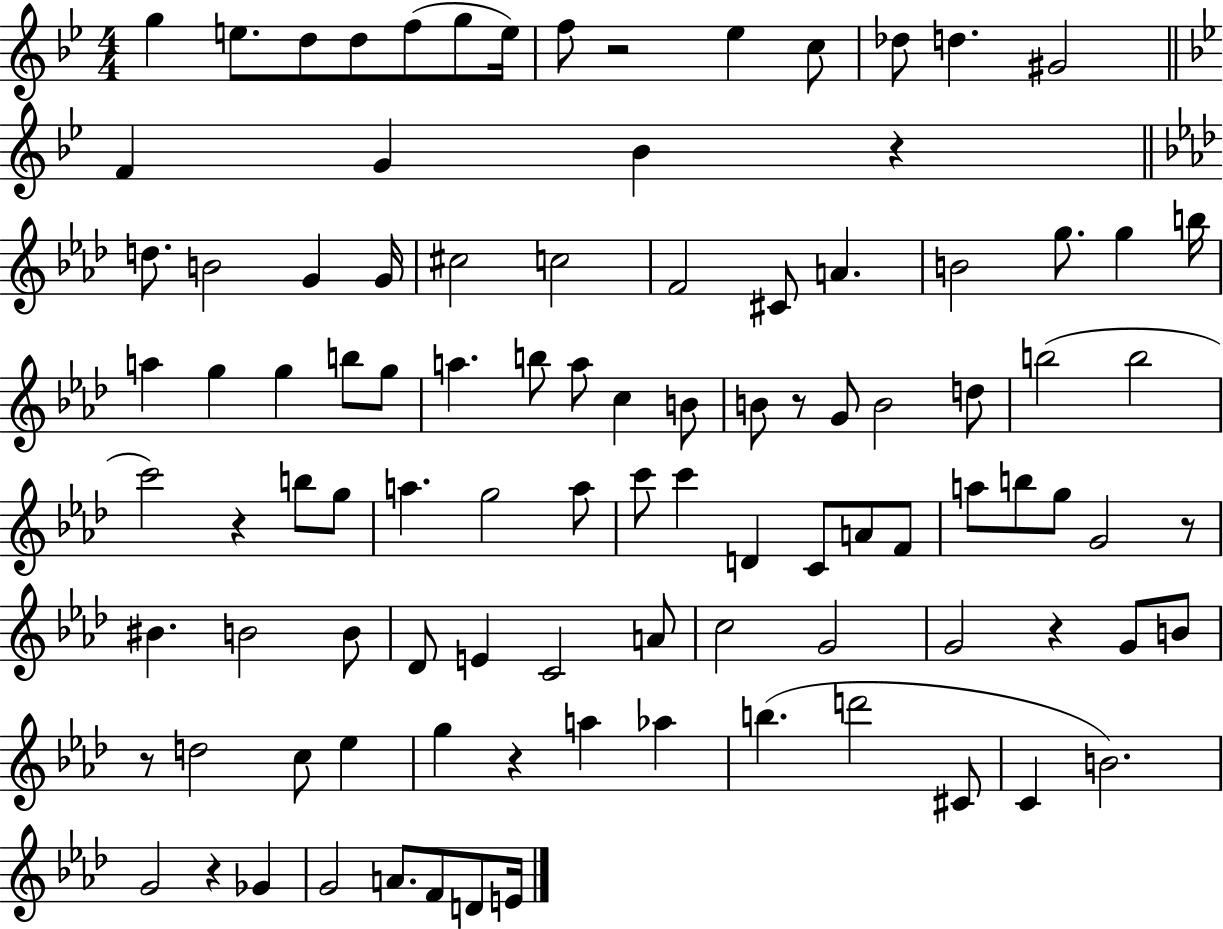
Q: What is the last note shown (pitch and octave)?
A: E4